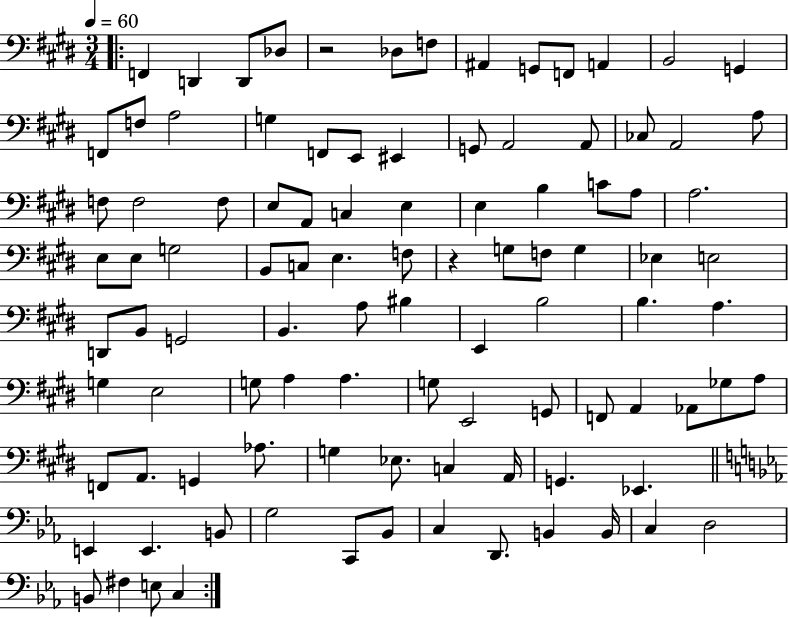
{
  \clef bass
  \numericTimeSignature
  \time 3/4
  \key e \major
  \tempo 4 = 60
  \repeat volta 2 { \bar ".|:" f,4 d,4 d,8 des8 | r2 des8 f8 | ais,4 g,8 f,8 a,4 | b,2 g,4 | \break f,8 f8 a2 | g4 f,8 e,8 eis,4 | g,8 a,2 a,8 | ces8 a,2 a8 | \break f8 f2 f8 | e8 a,8 c4 e4 | e4 b4 c'8 a8 | a2. | \break e8 e8 g2 | b,8 c8 e4. f8 | r4 g8 f8 g4 | ees4 e2 | \break d,8 b,8 g,2 | b,4. a8 bis4 | e,4 b2 | b4. a4. | \break g4 e2 | g8 a4 a4. | g8 e,2 g,8 | f,8 a,4 aes,8 ges8 a8 | \break f,8 a,8. g,4 aes8. | g4 ees8. c4 a,16 | g,4. ees,4. | \bar "||" \break \key ees \major e,4 e,4. b,8 | g2 c,8 bes,8 | c4 d,8. b,4 b,16 | c4 d2 | \break b,8 fis4 e8 c4 | }
}